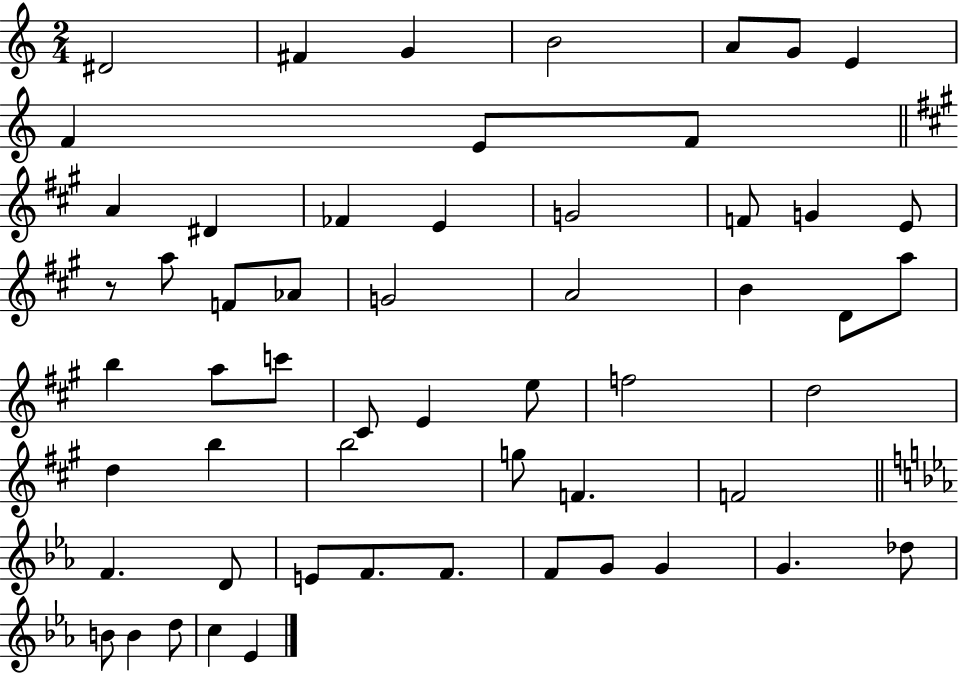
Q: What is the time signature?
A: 2/4